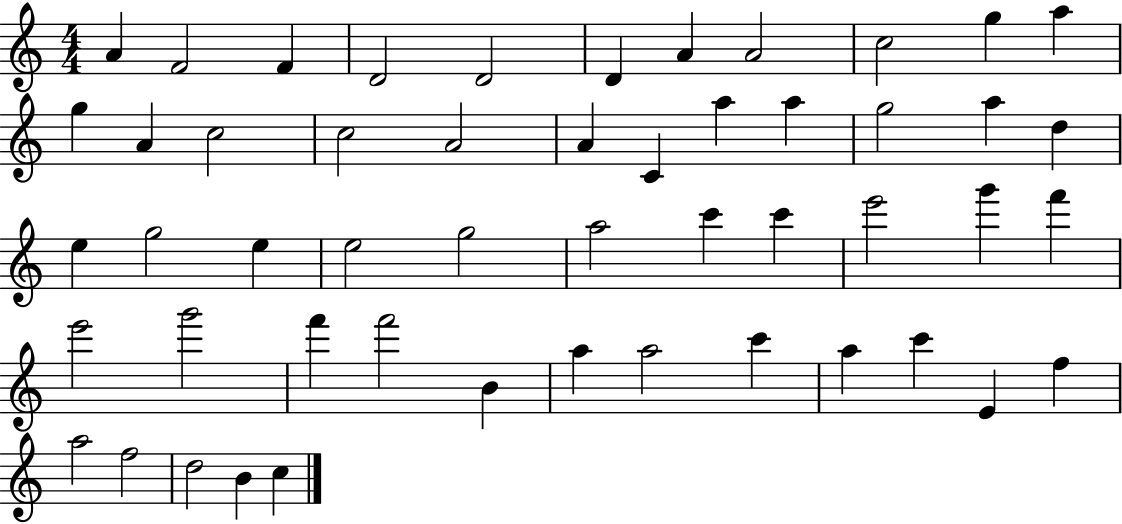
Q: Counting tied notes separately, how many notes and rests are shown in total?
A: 51